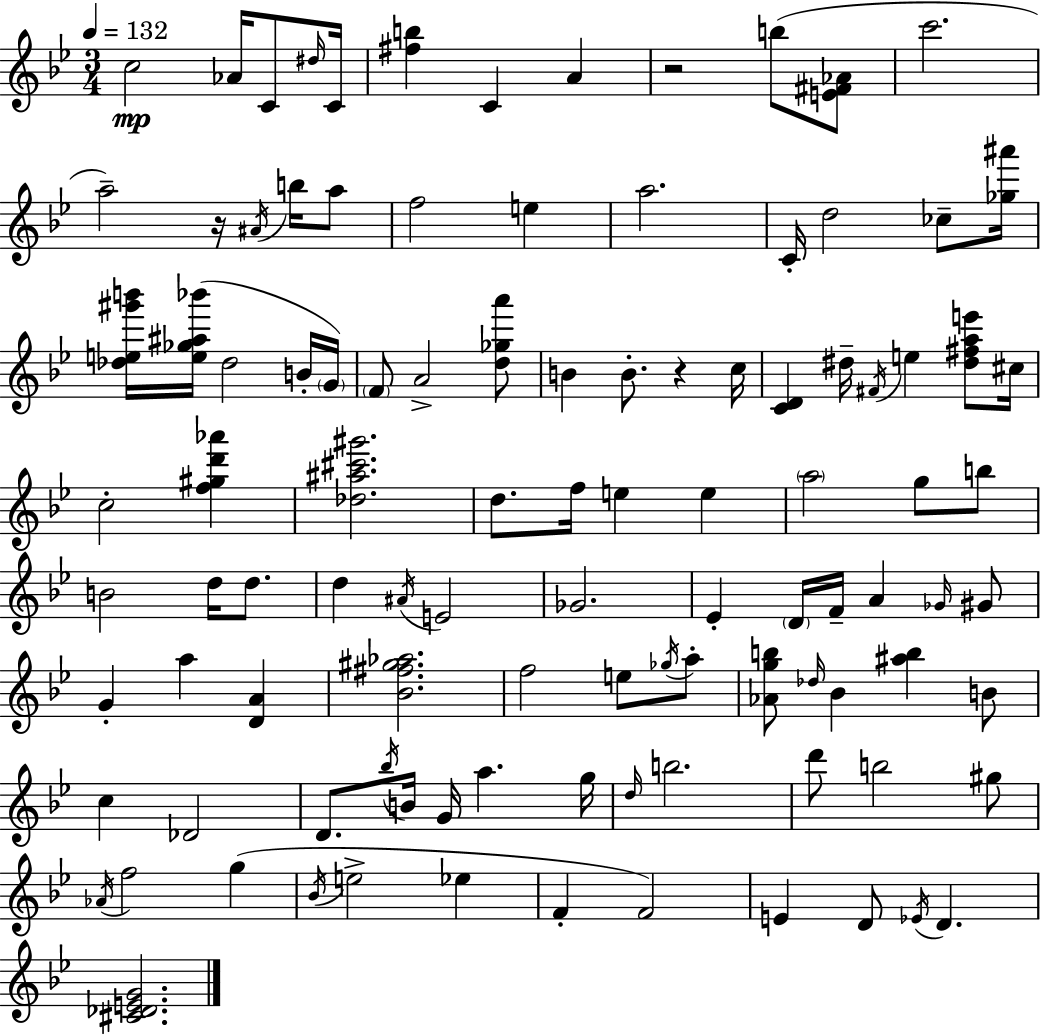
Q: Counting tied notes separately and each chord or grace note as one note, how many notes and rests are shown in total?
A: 104